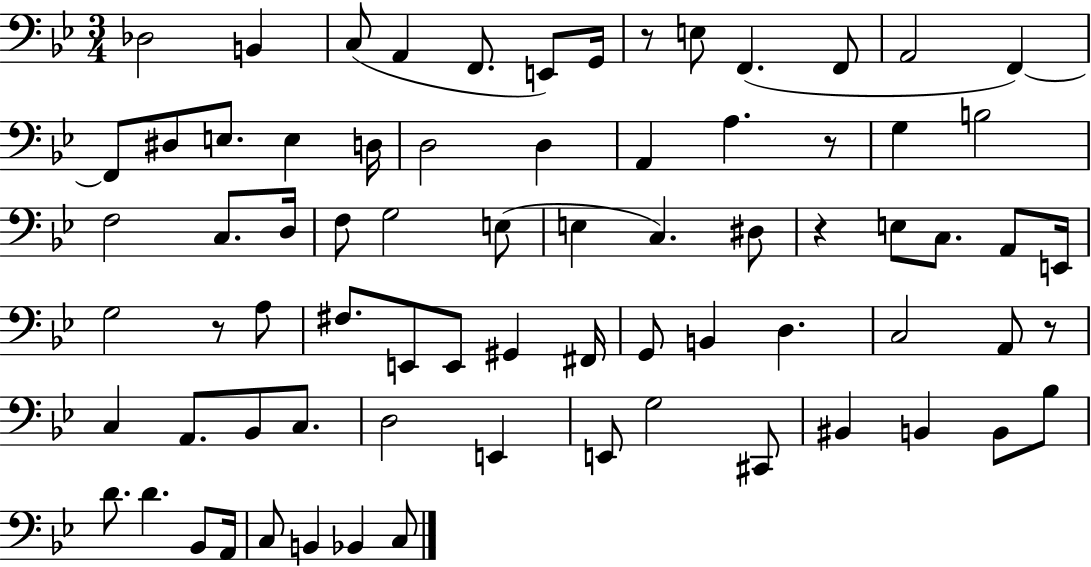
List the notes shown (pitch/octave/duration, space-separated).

Db3/h B2/q C3/e A2/q F2/e. E2/e G2/s R/e E3/e F2/q. F2/e A2/h F2/q F2/e D#3/e E3/e. E3/q D3/s D3/h D3/q A2/q A3/q. R/e G3/q B3/h F3/h C3/e. D3/s F3/e G3/h E3/e E3/q C3/q. D#3/e R/q E3/e C3/e. A2/e E2/s G3/h R/e A3/e F#3/e. E2/e E2/e G#2/q F#2/s G2/e B2/q D3/q. C3/h A2/e R/e C3/q A2/e. Bb2/e C3/e. D3/h E2/q E2/e G3/h C#2/e B#2/q B2/q B2/e Bb3/e D4/e. D4/q. Bb2/e A2/s C3/e B2/q Bb2/q C3/e